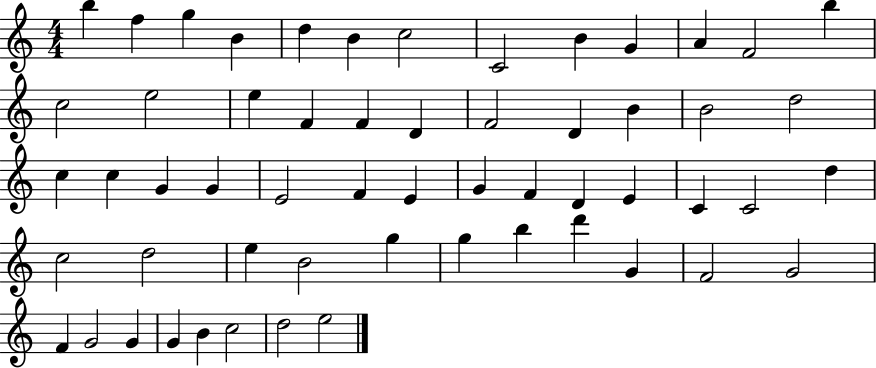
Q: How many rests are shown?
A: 0